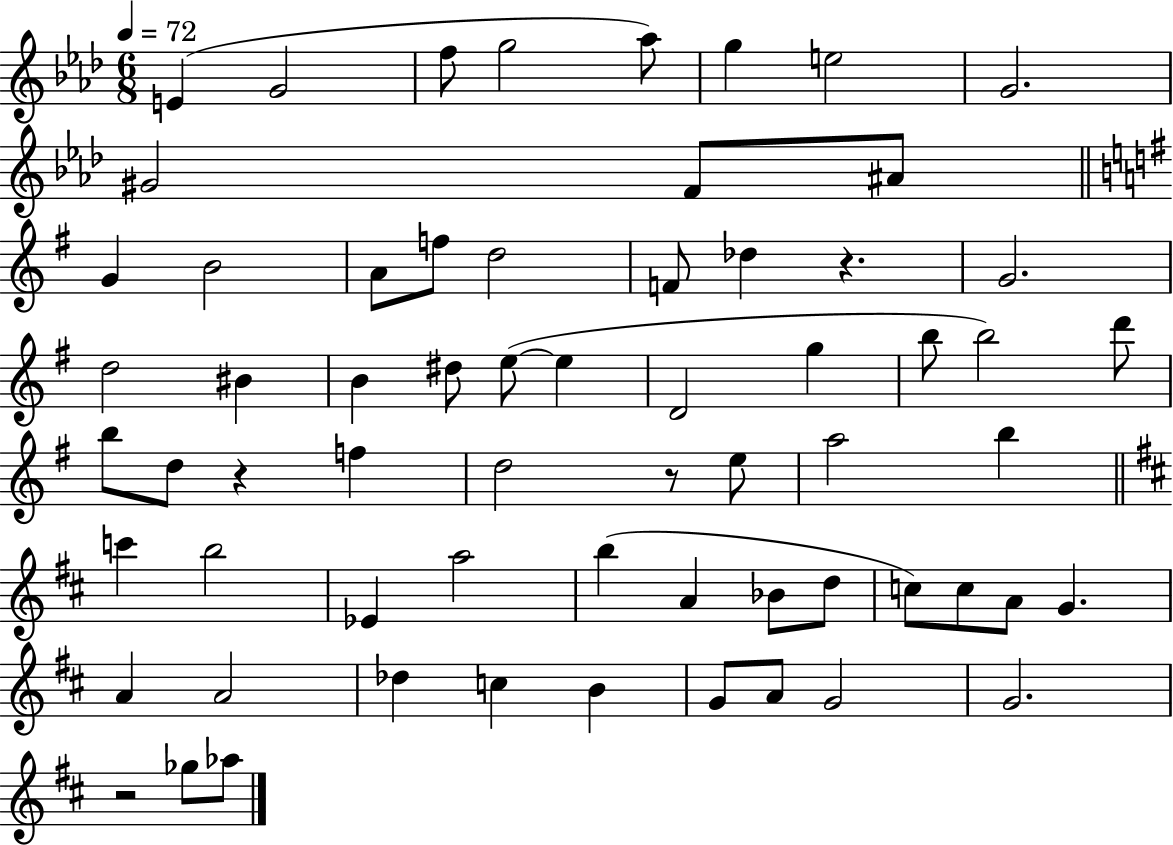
{
  \clef treble
  \numericTimeSignature
  \time 6/8
  \key aes \major
  \tempo 4 = 72
  e'4( g'2 | f''8 g''2 aes''8) | g''4 e''2 | g'2. | \break gis'2 f'8 ais'8 | \bar "||" \break \key g \major g'4 b'2 | a'8 f''8 d''2 | f'8 des''4 r4. | g'2. | \break d''2 bis'4 | b'4 dis''8 e''8~( e''4 | d'2 g''4 | b''8 b''2) d'''8 | \break b''8 d''8 r4 f''4 | d''2 r8 e''8 | a''2 b''4 | \bar "||" \break \key b \minor c'''4 b''2 | ees'4 a''2 | b''4( a'4 bes'8 d''8 | c''8) c''8 a'8 g'4. | \break a'4 a'2 | des''4 c''4 b'4 | g'8 a'8 g'2 | g'2. | \break r2 ges''8 aes''8 | \bar "|."
}